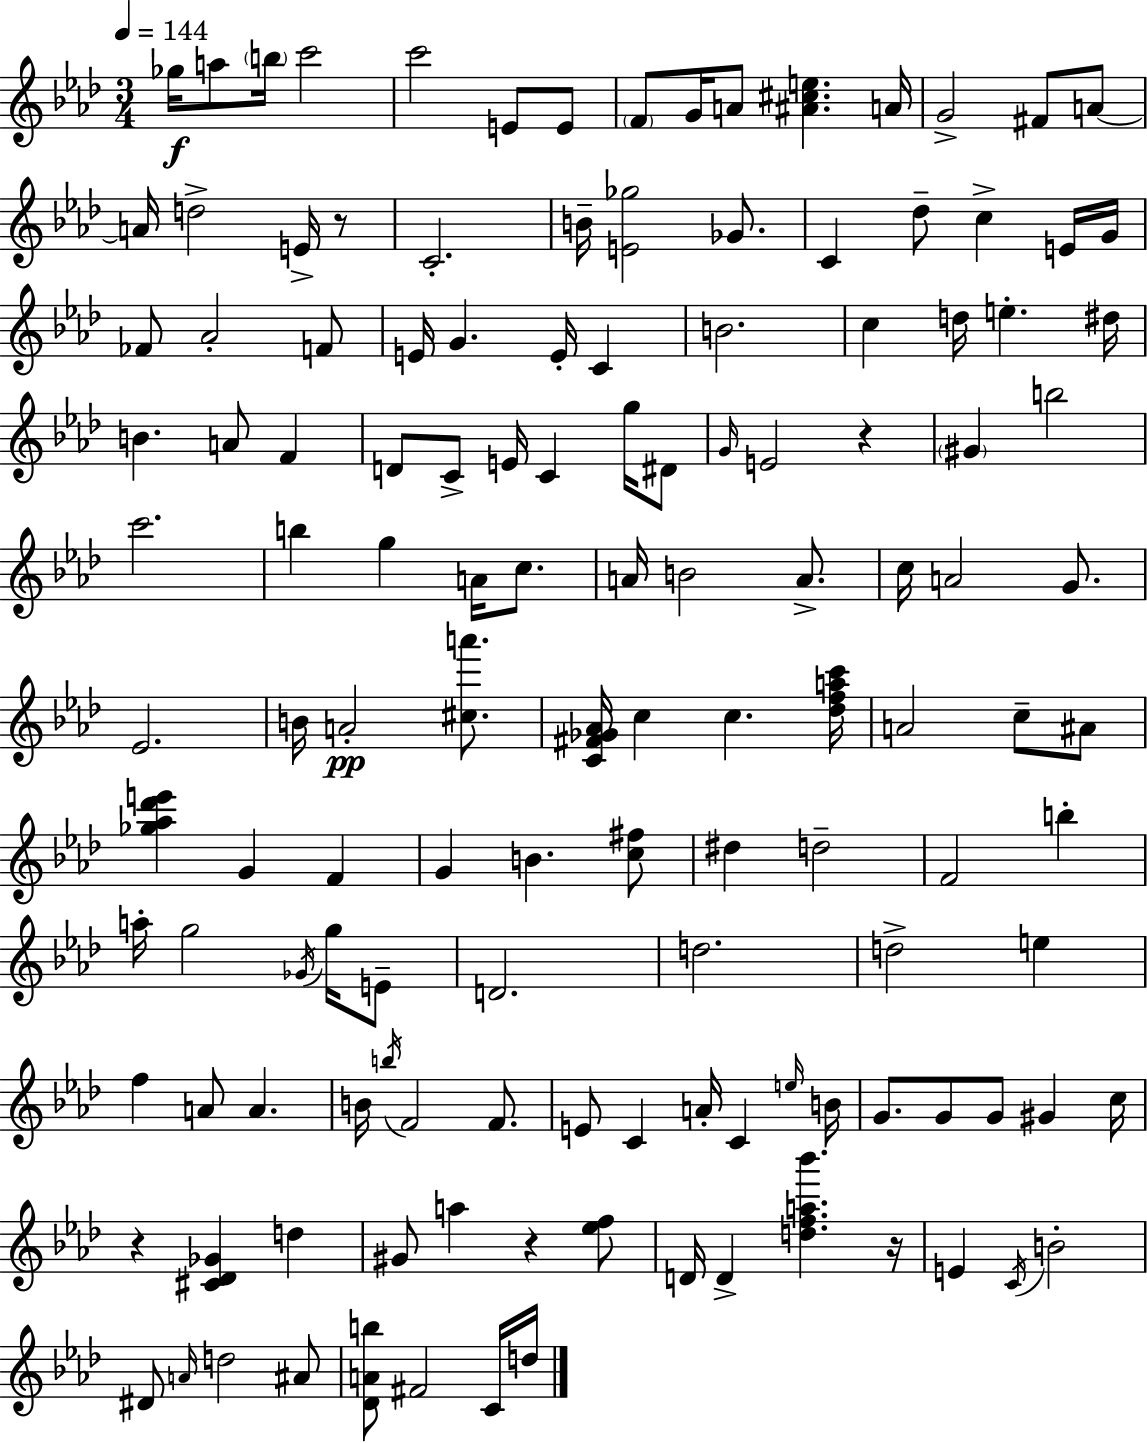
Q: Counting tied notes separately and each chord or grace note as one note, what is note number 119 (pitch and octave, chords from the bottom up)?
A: [D5,F5,A5,Bb6]